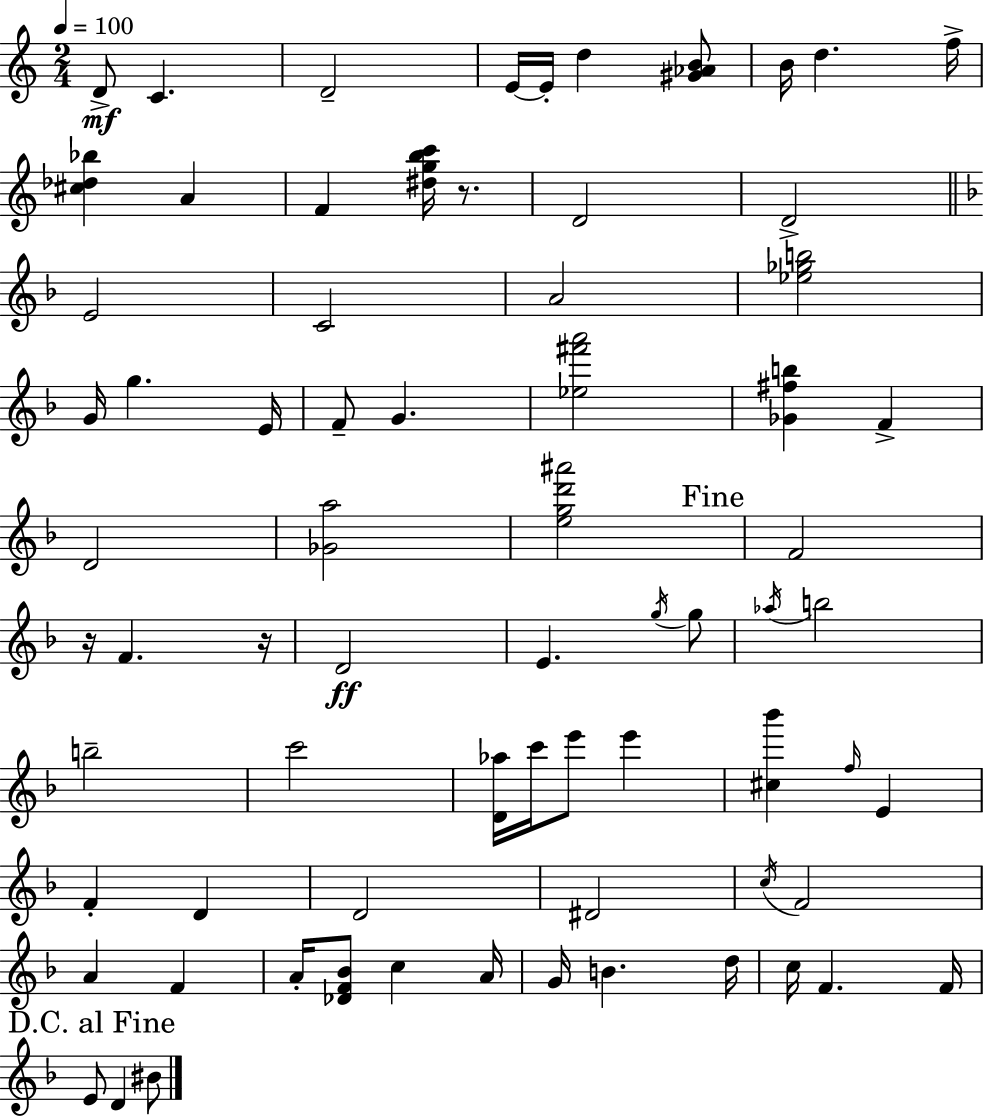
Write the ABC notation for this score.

X:1
T:
M:2/4
L:1/8
Q:1/4=100
K:Am
!mf!!accent!D C3 | !tenuto!D4 | E/2- .E/2 d2 [^G_AB] | B/2 d3 !accent!f/2 |
[^c_d_b]2 A2 | F2 [^dgbc']/2 z3/2 | D4 | !accent!D4 ||
K:Dm
E4 | C4 | A4 | [_e_g=b]4 |
G/2 g3 E/2 | !tenuto!F G3 | [_e^f'a']4 | [_G^f=b]2 !accent!=F2 |
D4 | [_Ga]4 | [egd'^a']4 "^Fine"| F4 |
z/2 F3 z/2 | !ff!D4 | E3 {/g/2} g | {/_a/2} =b4 |
!tenuto!=b4 | c'4 | [D_a]/2 c'/2 e' e'2 | [^cb']2 {f/2} E2 |
.F2 D2 | D4 | ^D4 | {/c/2} F4 |
A2 F2 | .A/2 [_DFB] c2 A/2 | G/2 =B3 d/2 | c/2 F3 F/2 |
E D2 ^B "^D.C. al Fine"|]